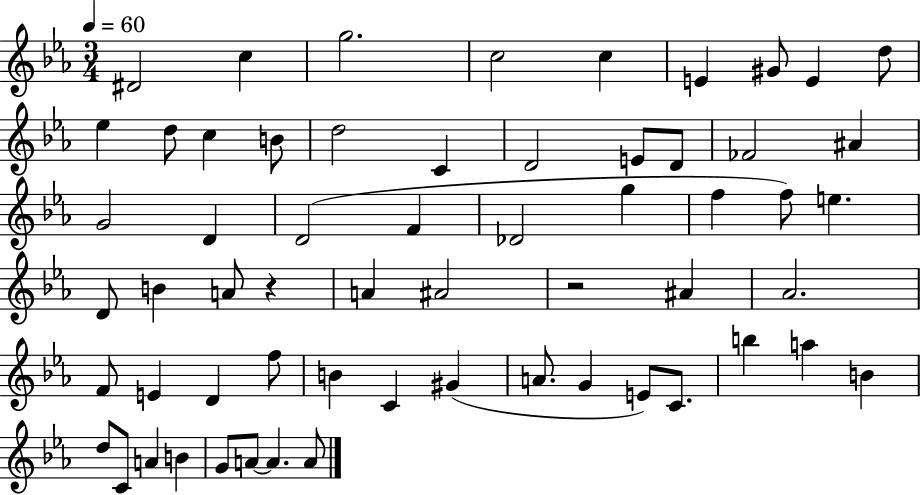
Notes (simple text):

D#4/h C5/q G5/h. C5/h C5/q E4/q G#4/e E4/q D5/e Eb5/q D5/e C5/q B4/e D5/h C4/q D4/h E4/e D4/e Fb4/h A#4/q G4/h D4/q D4/h F4/q Db4/h G5/q F5/q F5/e E5/q. D4/e B4/q A4/e R/q A4/q A#4/h R/h A#4/q Ab4/h. F4/e E4/q D4/q F5/e B4/q C4/q G#4/q A4/e. G4/q E4/e C4/e. B5/q A5/q B4/q D5/e C4/e A4/q B4/q G4/e A4/e A4/q. A4/e